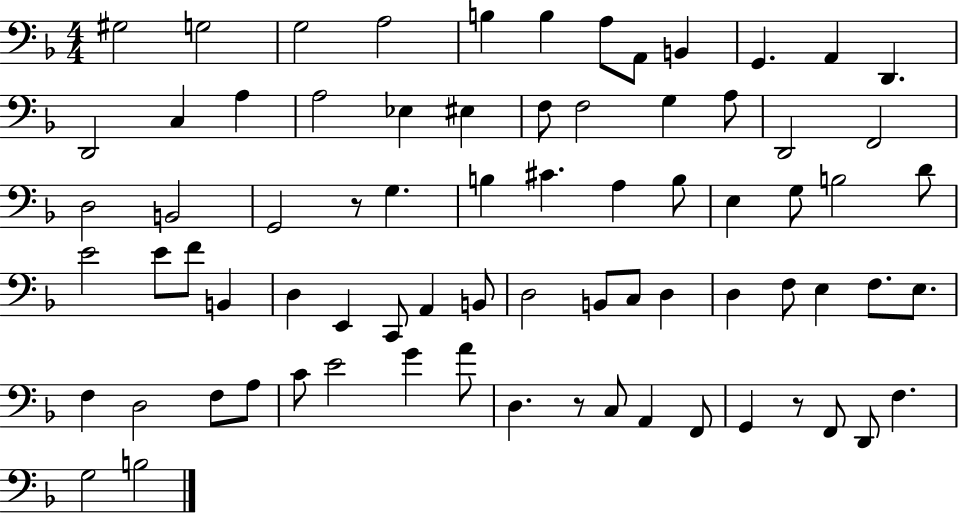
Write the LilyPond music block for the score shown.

{
  \clef bass
  \numericTimeSignature
  \time 4/4
  \key f \major
  gis2 g2 | g2 a2 | b4 b4 a8 a,8 b,4 | g,4. a,4 d,4. | \break d,2 c4 a4 | a2 ees4 eis4 | f8 f2 g4 a8 | d,2 f,2 | \break d2 b,2 | g,2 r8 g4. | b4 cis'4. a4 b8 | e4 g8 b2 d'8 | \break e'2 e'8 f'8 b,4 | d4 e,4 c,8 a,4 b,8 | d2 b,8 c8 d4 | d4 f8 e4 f8. e8. | \break f4 d2 f8 a8 | c'8 e'2 g'4 a'8 | d4. r8 c8 a,4 f,8 | g,4 r8 f,8 d,8 f4. | \break g2 b2 | \bar "|."
}